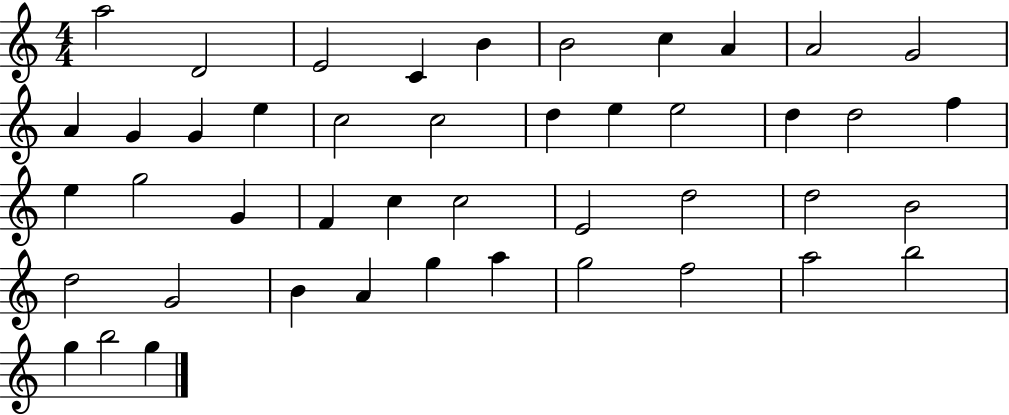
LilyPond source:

{
  \clef treble
  \numericTimeSignature
  \time 4/4
  \key c \major
  a''2 d'2 | e'2 c'4 b'4 | b'2 c''4 a'4 | a'2 g'2 | \break a'4 g'4 g'4 e''4 | c''2 c''2 | d''4 e''4 e''2 | d''4 d''2 f''4 | \break e''4 g''2 g'4 | f'4 c''4 c''2 | e'2 d''2 | d''2 b'2 | \break d''2 g'2 | b'4 a'4 g''4 a''4 | g''2 f''2 | a''2 b''2 | \break g''4 b''2 g''4 | \bar "|."
}